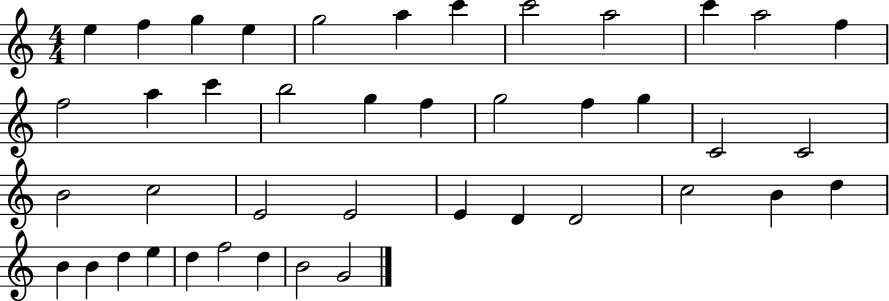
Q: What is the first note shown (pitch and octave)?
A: E5